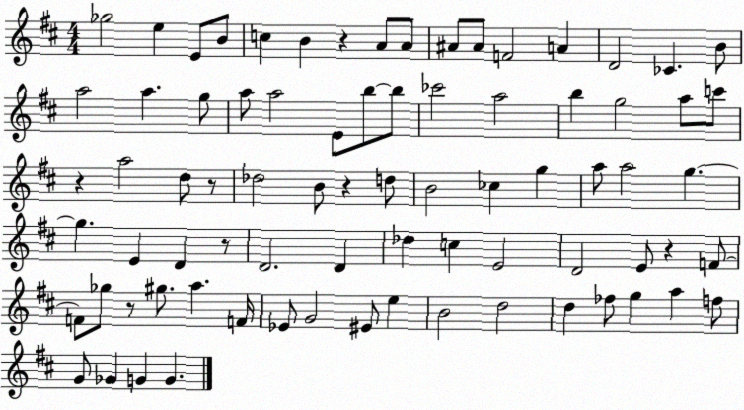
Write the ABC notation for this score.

X:1
T:
M:4/4
L:1/8
K:D
_g4 e2 E B | =c2 B2 z2 A A | ^A ^A =F4 =A2 | D4 _C3 B |
a4 a3 g | a a4 E b- b | _c'4 a4 | b2 g4 a =c' |
z2 a4 d z | _d4 B z2 =d | B4 _c2 g2 | a a4 g3- |
g3 E2 D2 z | D6 D2 | _d2 =c2 E4 | D4 E z2 =F- |
=F _g z ^g3/2 a3 =F/2 | _E G4 ^E =e2 | B4 d4 | d2 _f g2 a2 =f |
G _G2 =G2 =G3 |]